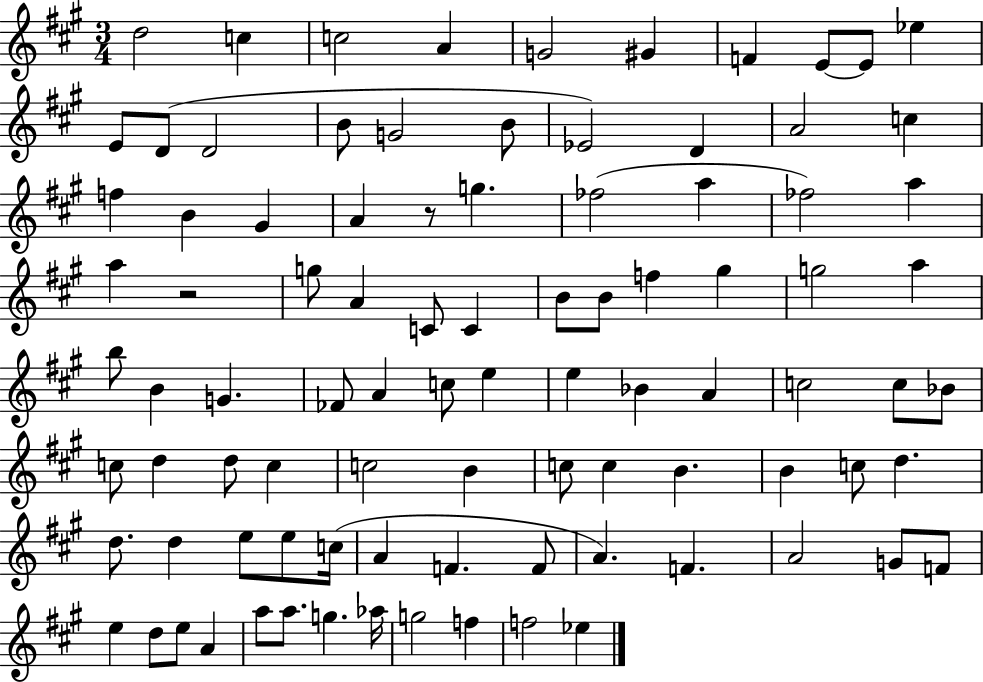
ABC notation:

X:1
T:
M:3/4
L:1/8
K:A
d4 =c2 | =c4 A2 | =G4 ^G2 | =F2 E- E _e2 |
E (D D4 | B =G4 B | _E4) D2 | A4 =c2 |
=f2 B2 G2 | A2 z =g3 | (_f4 a2 | _f4) a2 |
a2 z4 | =g A2 =C =C2 | B B =f2 g2 | =g4 a2 |
b B2 =G3 | _F A2 =c e2 | e2 _B2 A2 | =c4 =c _B |
=c d2 d =c2 | =c4 B2 | =c =c2 B3 | B2 =c d3 |
d3/2 d2 e e (=c/2 | A2 =F3 =F | A3) =F3 | A4 =G =F |
e2 d e A2 | a a3/2 =g3 _a/2 | =g4 =f2 | =f4 _e2 |]